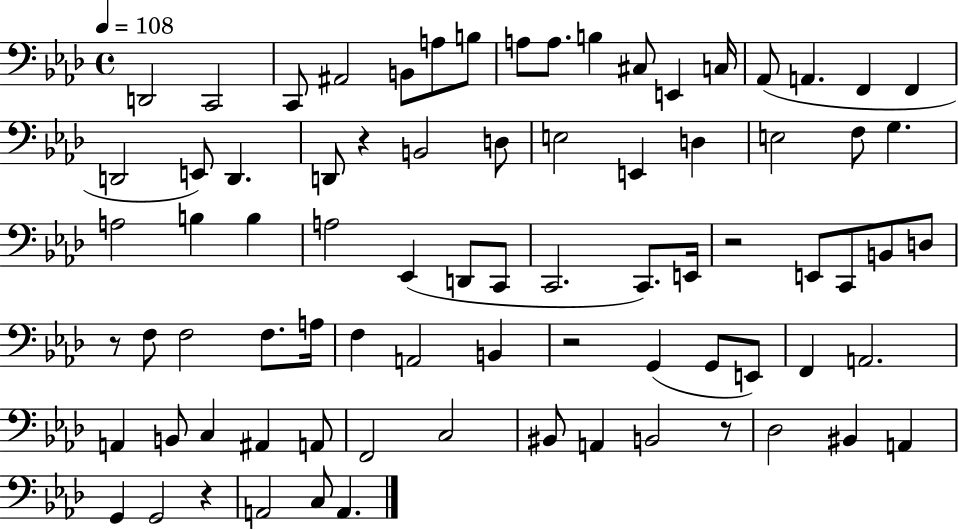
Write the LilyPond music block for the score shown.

{
  \clef bass
  \time 4/4
  \defaultTimeSignature
  \key aes \major
  \tempo 4 = 108
  d,2 c,2 | c,8 ais,2 b,8 a8 b8 | a8 a8. b4 cis8 e,4 c16 | aes,8( a,4. f,4 f,4 | \break d,2 e,8) d,4. | d,8 r4 b,2 d8 | e2 e,4 d4 | e2 f8 g4. | \break a2 b4 b4 | a2 ees,4( d,8 c,8 | c,2. c,8.) e,16 | r2 e,8 c,8 b,8 d8 | \break r8 f8 f2 f8. a16 | f4 a,2 b,4 | r2 g,4( g,8 e,8) | f,4 a,2. | \break a,4 b,8 c4 ais,4 a,8 | f,2 c2 | bis,8 a,4 b,2 r8 | des2 bis,4 a,4 | \break g,4 g,2 r4 | a,2 c8 a,4. | \bar "|."
}